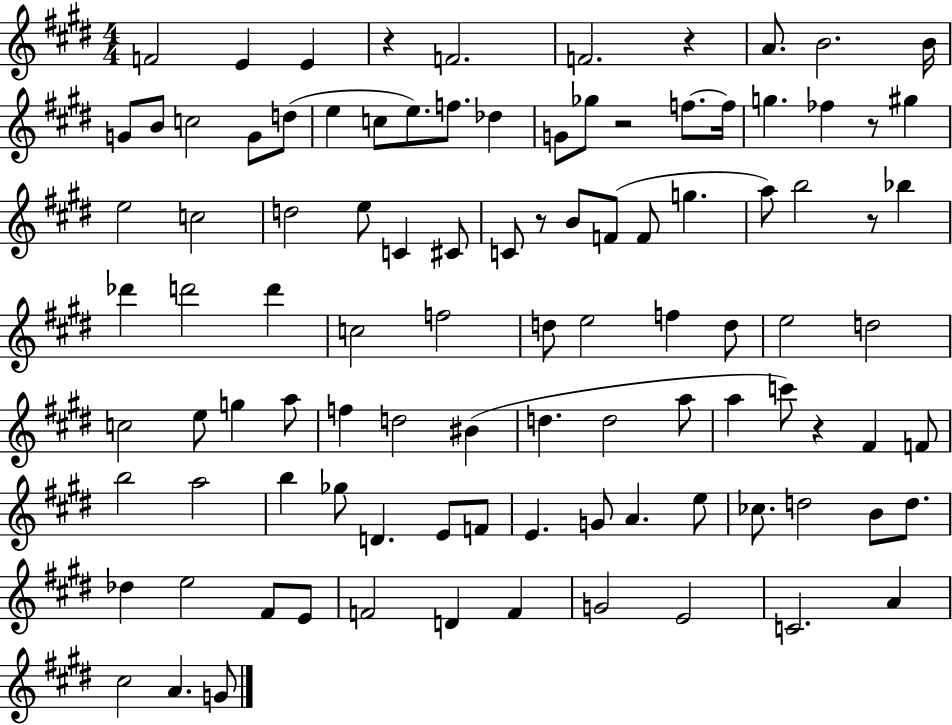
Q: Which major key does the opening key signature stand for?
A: E major